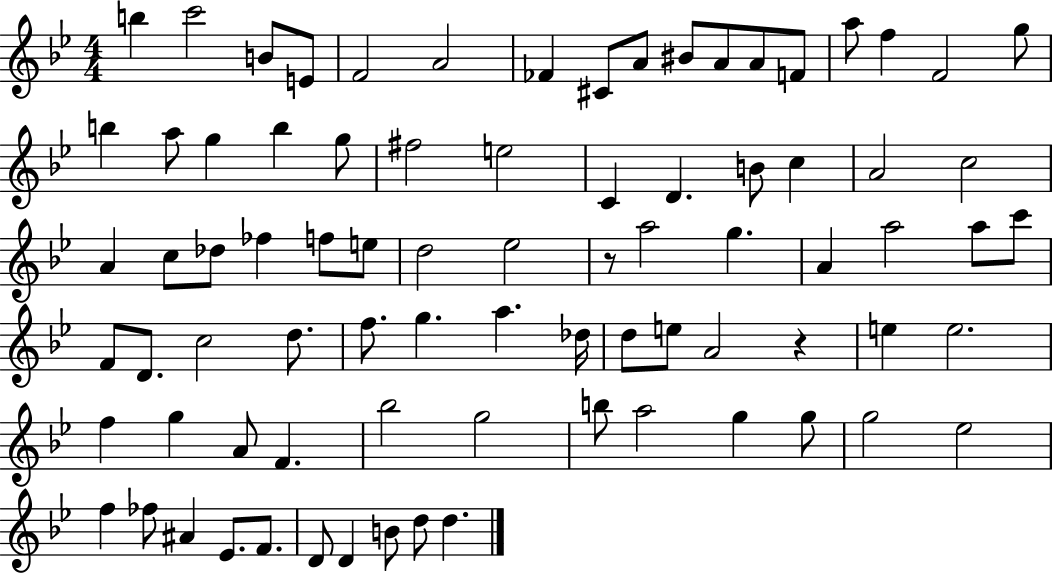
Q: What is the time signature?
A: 4/4